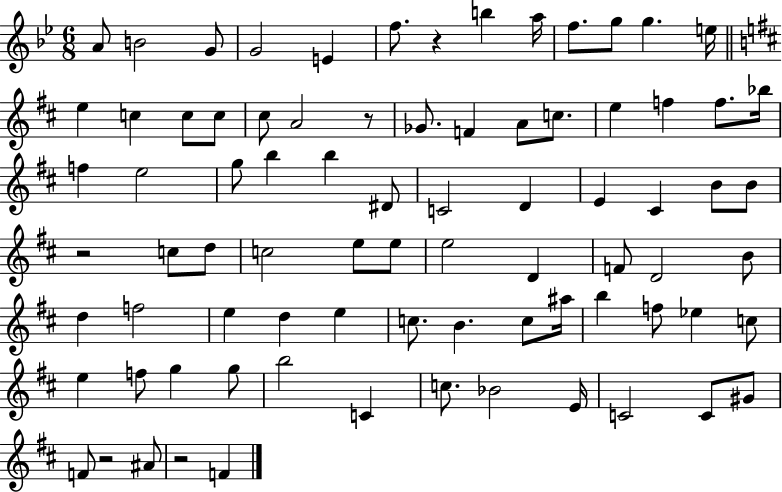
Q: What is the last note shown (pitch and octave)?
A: F4